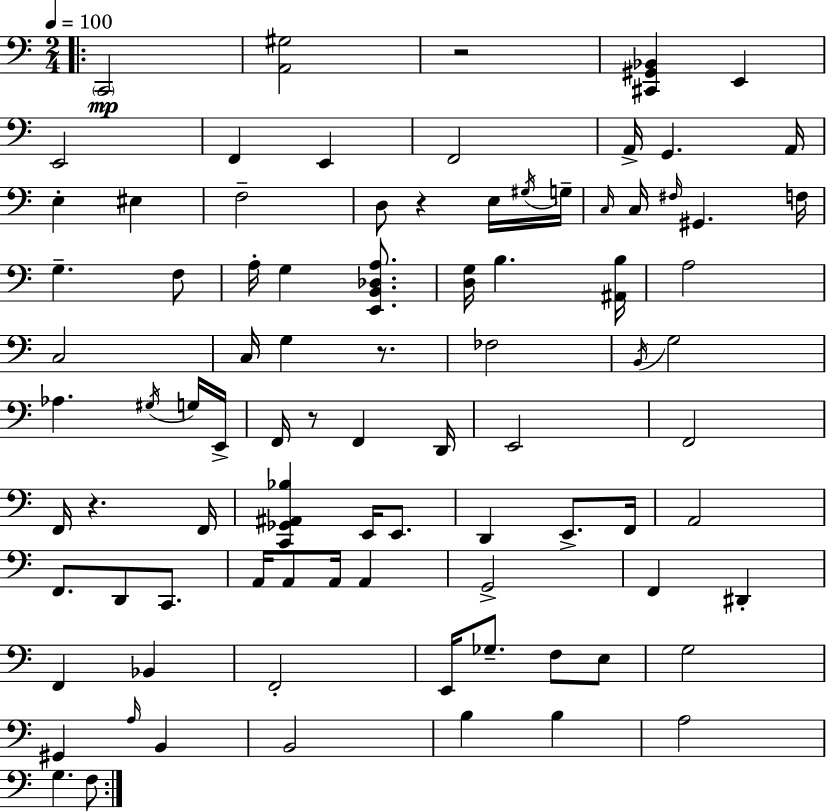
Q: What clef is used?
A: bass